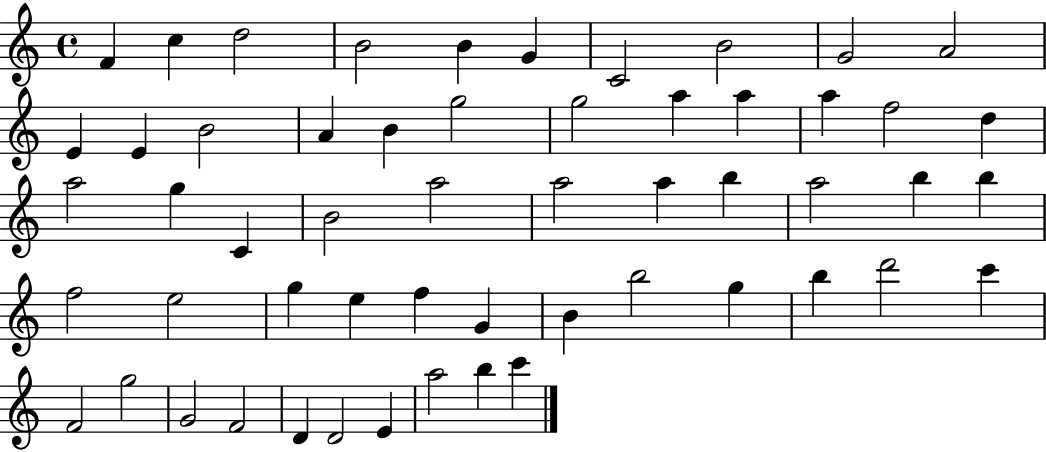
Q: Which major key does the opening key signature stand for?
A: C major